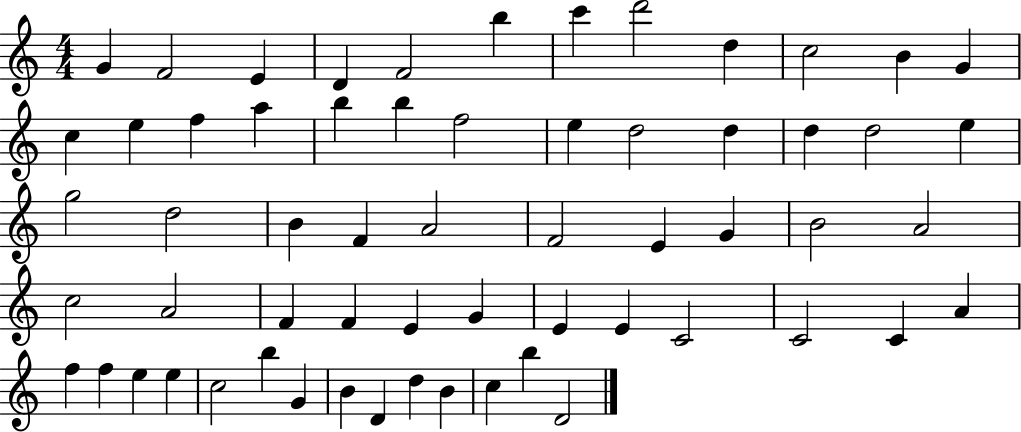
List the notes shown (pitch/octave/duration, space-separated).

G4/q F4/h E4/q D4/q F4/h B5/q C6/q D6/h D5/q C5/h B4/q G4/q C5/q E5/q F5/q A5/q B5/q B5/q F5/h E5/q D5/h D5/q D5/q D5/h E5/q G5/h D5/h B4/q F4/q A4/h F4/h E4/q G4/q B4/h A4/h C5/h A4/h F4/q F4/q E4/q G4/q E4/q E4/q C4/h C4/h C4/q A4/q F5/q F5/q E5/q E5/q C5/h B5/q G4/q B4/q D4/q D5/q B4/q C5/q B5/q D4/h